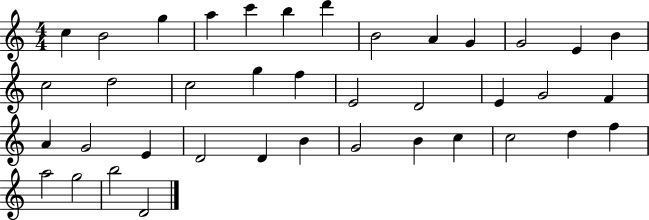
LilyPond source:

{
  \clef treble
  \numericTimeSignature
  \time 4/4
  \key c \major
  c''4 b'2 g''4 | a''4 c'''4 b''4 d'''4 | b'2 a'4 g'4 | g'2 e'4 b'4 | \break c''2 d''2 | c''2 g''4 f''4 | e'2 d'2 | e'4 g'2 f'4 | \break a'4 g'2 e'4 | d'2 d'4 b'4 | g'2 b'4 c''4 | c''2 d''4 f''4 | \break a''2 g''2 | b''2 d'2 | \bar "|."
}